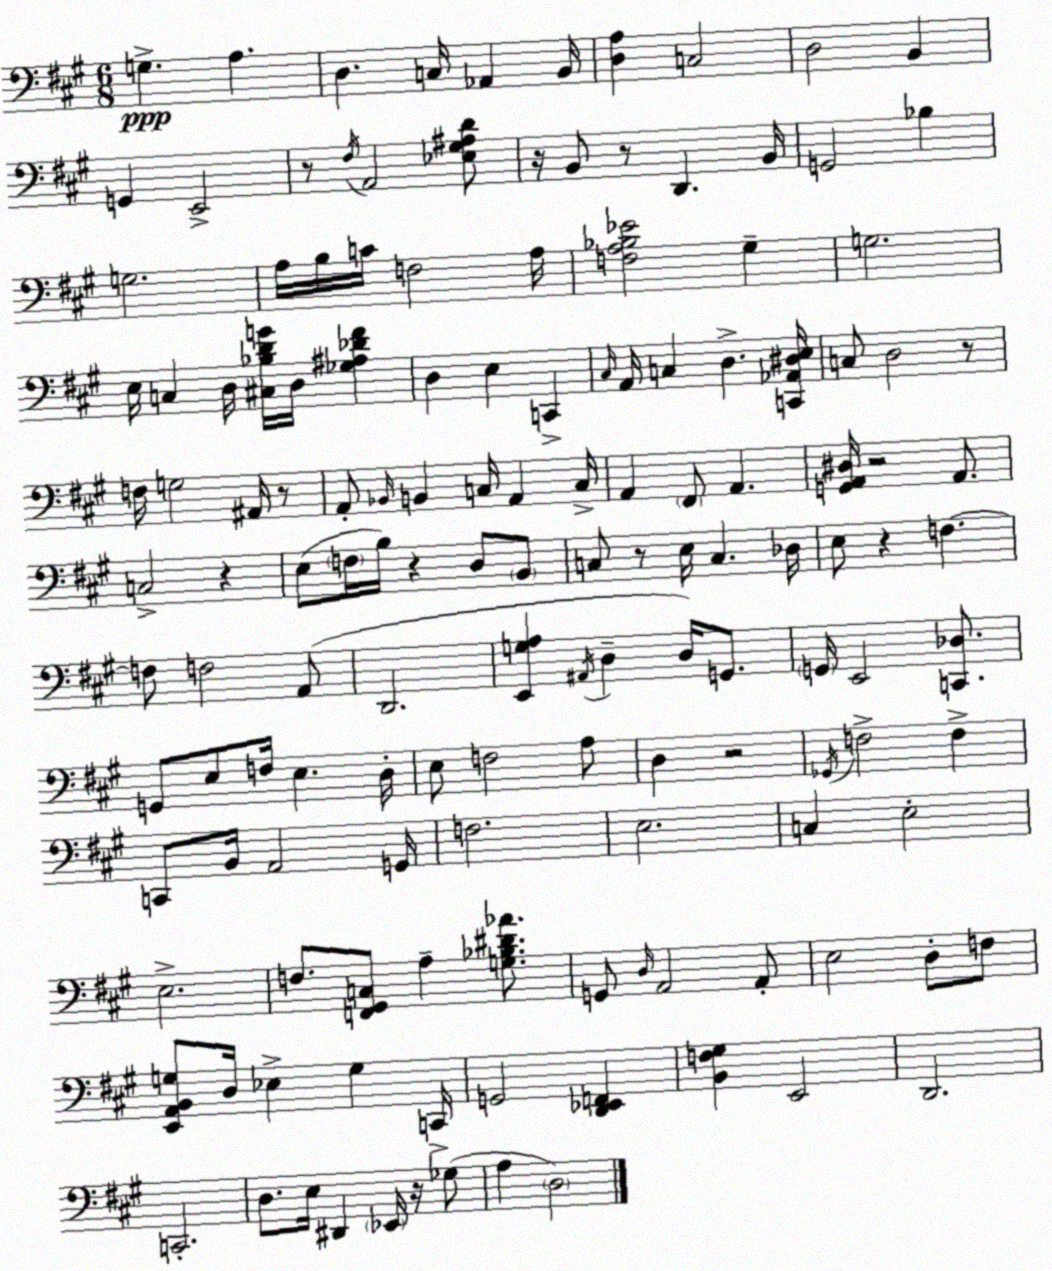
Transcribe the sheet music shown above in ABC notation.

X:1
T:
M:6/8
L:1/8
K:A clef=bass
!ppp!!accent!=G,3 A,3 | D,3 =C,/2 _A,,2 B,,/2 | [D,A,]2 =C,4 | D,4 B,,2 |
=G,,2 !accent!E,,4 | z {/F,/2} A,,4 [_E,G,^A,D] | z/2 B,, z D,,3 B,,/2 | =G,,4 _B,2 |
=G,6 | A,/2 B,/2 =C/2 =F,4 A,/2 | [=F,A,_B,_E]4 !tenuto!G,2 | =G,6 |
E,/2 =C,2 D,/2 [^C,_B,D=G]/2 D,/2 [_G,^A,_DF]2 | D,2 E,2 !accent!=C,,2 | {C,/2} A,,/2 =C,2 !accent!D,3 [=C,,_A,,^D,E,]/2 | =C, D,4 z |
=F,/2 =G,4 ^A,,/2 z | .A,, {_B,,/2} =B,,2 =C,/2 A,,2 !accent!=C,/2 | A,,2 F,, A,,3 | [=G,,A,,^D,]/2 z4 A,,3/2 |
!accent!=C,4 z2 | (E, =F,/2 B,/2) z2 D, B,, | =C, z E,/2 =C,3 _D,/2 | E, z2 =F,3- |
=F, =F,4 (A,, | D,,6 | [E,,=G,A,]2 {/^A,,/2} !tenuto!D,2 D,/2) =G,,3/2 | =G,,/2 E,,4 [=C,,_D,]3/2 |
=G,, E, =F,/2 E,3 .D,/2 | E, =F,4 A, | D,2 z4 | {/_G,,/2} !accent!=F,4 !accent!=F,2 |
=C,, B,,/2 A,,4 =G,,/2 | =F,6 | E,6 | =C,2 .E,4 |
!accent!E,6 | =F,3/2 [=F,,G,,=C,] !tenuto!A,2 [=G,_B,^D_A]3/2 | =G,, {D,/2} A,,4 .A,, | E,4 .D, =F, |
[E,,A,,B,,=G,] D,/2 !accent!_E,2 =G,2 !accent!=C,,/2 | =G,,4 [D,,_E,,=F,,]2 | [B,,=F,G,]2 E,,4 | D,,6 |
.=C,,6 | D,3/2 E,/2 ^D,,2 _E,,/2 z/2 (_G, | A,2 D,4) |]